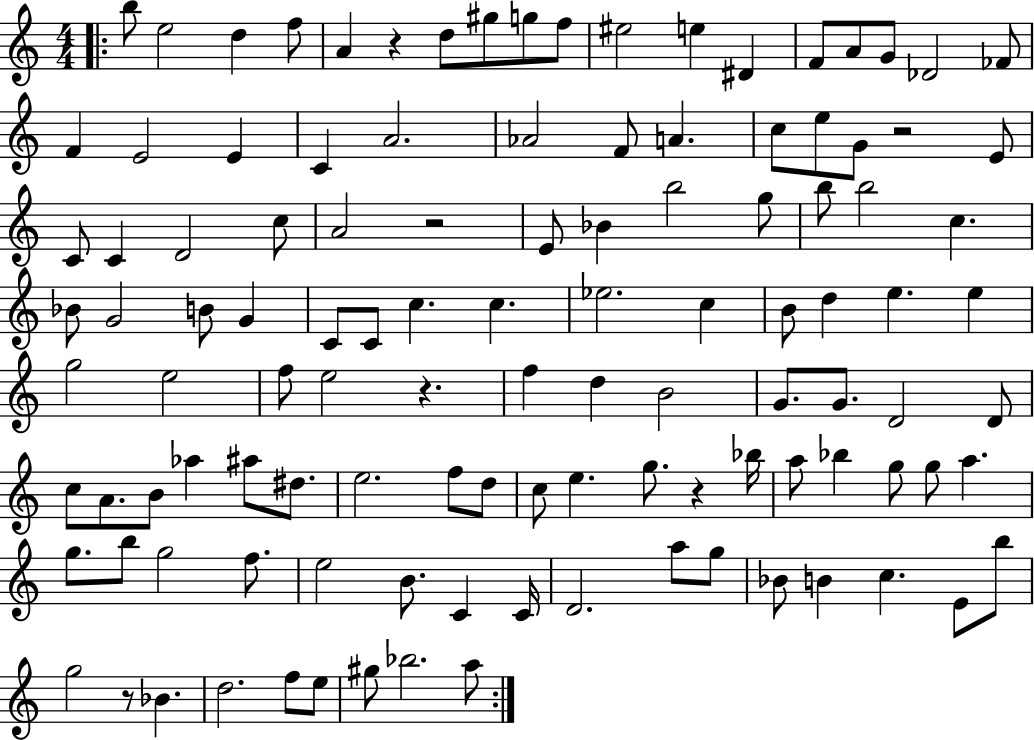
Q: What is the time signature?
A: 4/4